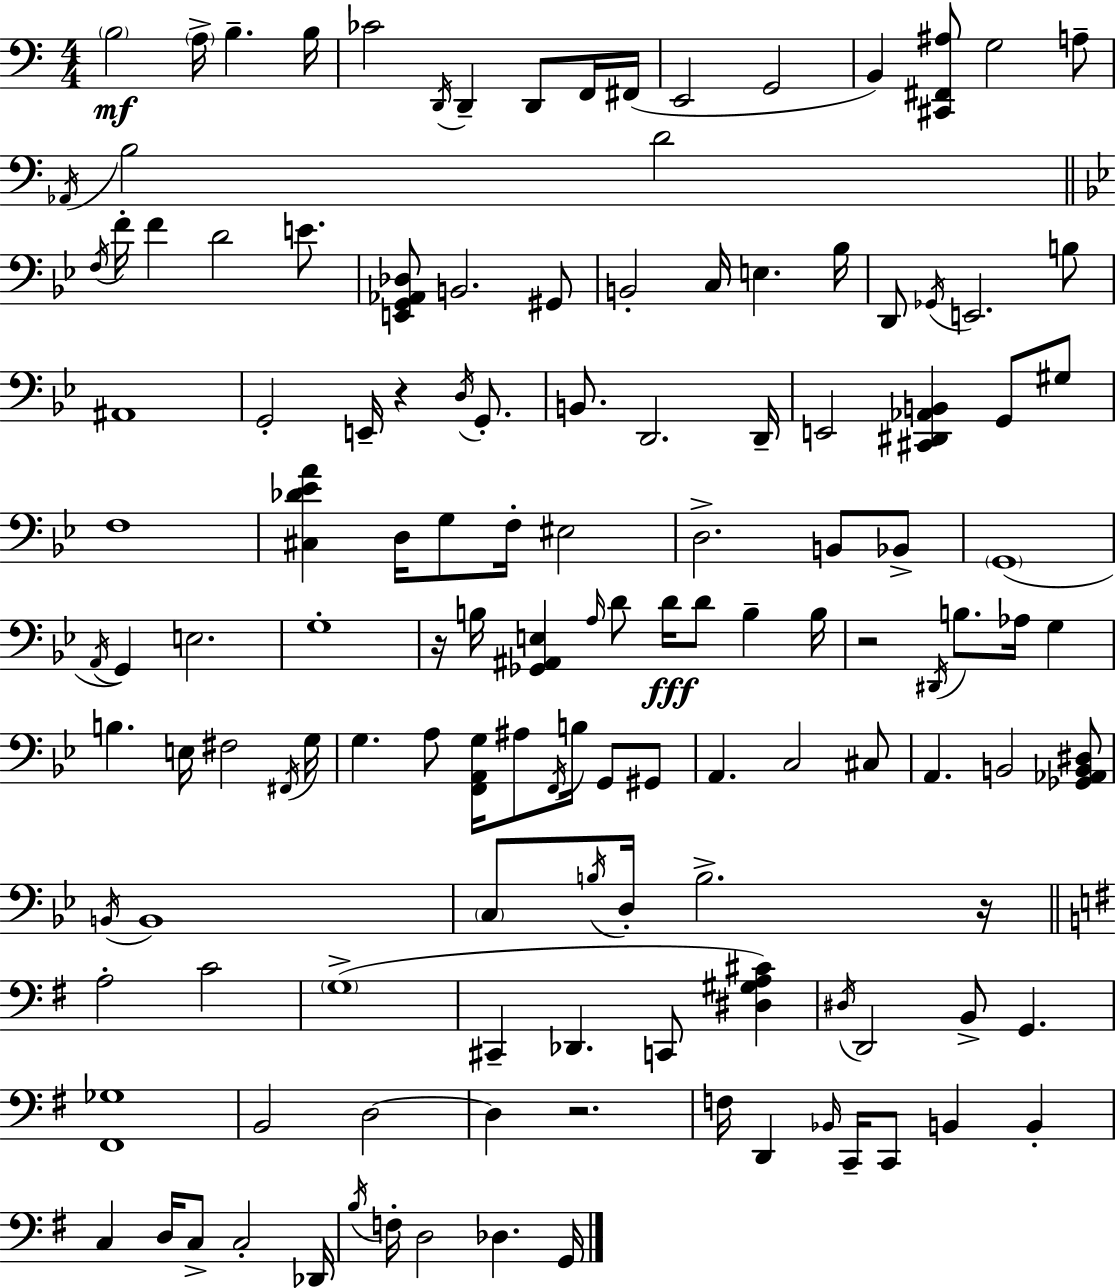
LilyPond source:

{
  \clef bass
  \numericTimeSignature
  \time 4/4
  \key a \minor
  \parenthesize b2\mf \parenthesize a16-> b4.-- b16 | ces'2 \acciaccatura { d,16 } d,4-- d,8 f,16 fis,16( | e,2 g,2 | b,4) <cis, fis, ais>8 g2 a8-- | \break \acciaccatura { aes,16 } b2 d'2 | \bar "||" \break \key bes \major \acciaccatura { f16 } f'16-. f'4 d'2 e'8. | <e, g, aes, des>8 b,2. gis,8 | b,2-. c16 e4. bes16 | d,8 \acciaccatura { ges,16 } e,2. b8 | \break ais,1 | g,2-. e,16-- r4 \acciaccatura { d16 } g,8.-. | b,8. d,2. d,16-- | e,2 <cis, dis, aes, b,>4 g,8 gis8 | \break f1 | <cis des' ees' a'>4 d16 g8 f16-. eis2 | d2.-> b,8 bes,8-> | \parenthesize g,1( | \break \acciaccatura { a,16 } g,4) e2. | g1-. | r16 b16 <ges, ais, e>4 \grace { a16 } d'8 d'16\fff d'8 b4-- b16 | r2 \acciaccatura { dis,16 } b8. aes16 g4 | \break b4. e16 fis2 \acciaccatura { fis,16 } g16 | g4. a8 <f, a, g>16 ais8 \acciaccatura { f,16 } b16 g,8 gis,8 | a,4. c2 cis8 | a,4. b,2 <ges, aes, b, dis>8 | \break \acciaccatura { b,16 } b,1 | \parenthesize c8 \acciaccatura { b16 } d16-. b2.-> r16 | \bar "||" \break \key g \major a2-. c'2 | \parenthesize g1->( | cis,4-- des,4. c,8 <dis gis a cis'>4) | \acciaccatura { dis16 } d,2 b,8-> g,4. | \break <fis, ges>1 | b,2 d2~ | d4 r2. | f16 d,4 \grace { bes,16 } c,16-- c,8 b,4 b,4-. | \break c4 d16 c8-> c2-. des,16 | \acciaccatura { b16 } f16-. d2 des4. g,16 | \bar "|."
}